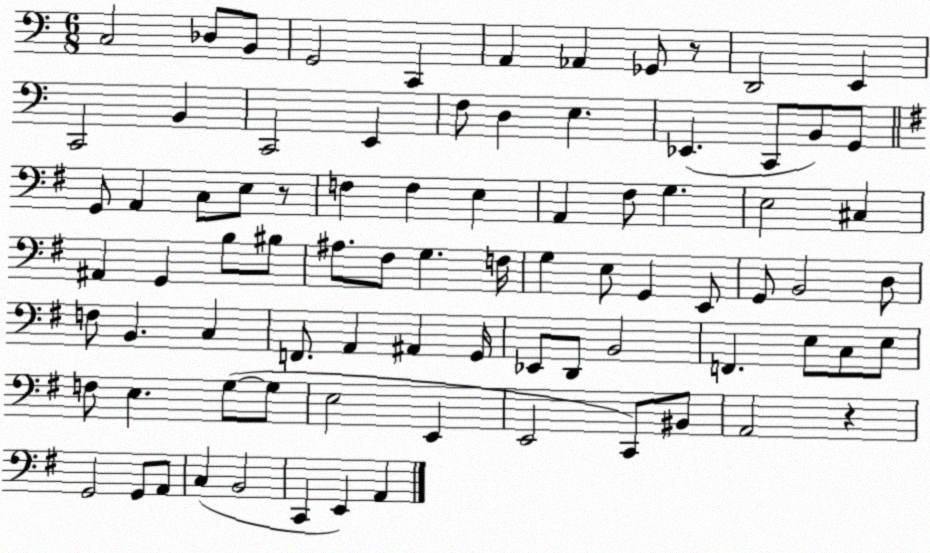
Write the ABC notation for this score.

X:1
T:
M:6/8
L:1/8
K:C clef=bass
C,4 _D, B,, | G,,4 C,,2 | A,,2 _A,,2 _G,, z | D,,4 E,,2 |
C,,4 B,,2 | C,,4 E,,2 | F, D,2 E,3 | (_E,,3 C,, B,,) G,, ||
K:G clef=bass
G,, A,,2 C, E, z | =F,2 =F,2 E,2 | A,,2 F, G,3 | E,4 ^C,2 |
^A,,2 G,,2 B, ^B, | ^A,3/2 F, G,3 =F,/2 | G,2 E, G,,2 E,, | G,, B,,4 D, |
=F, B,,3 C,2 | =F,,3/2 A,,2 ^A,,2 G,,/2 | _E,, D,, B,,4 | =F,,3 E, C, E, |
=F, E,3 (G,- G, | E,4 E,,2 | E,,4 C,,) ^B,, | A,,4 z2 |
G,,4 G,, A,, | (C,2 B,,4 | C,,2 E,,2) A,,2 |]